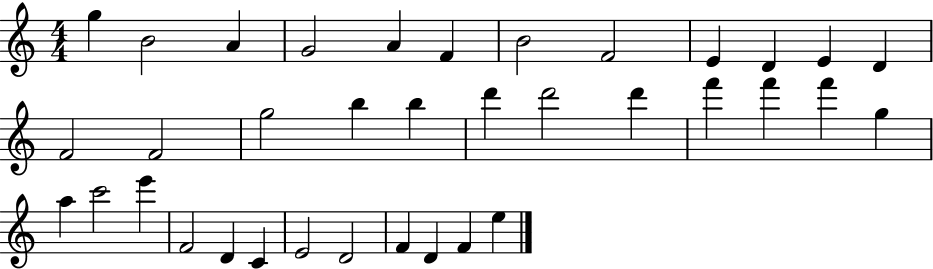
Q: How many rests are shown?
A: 0